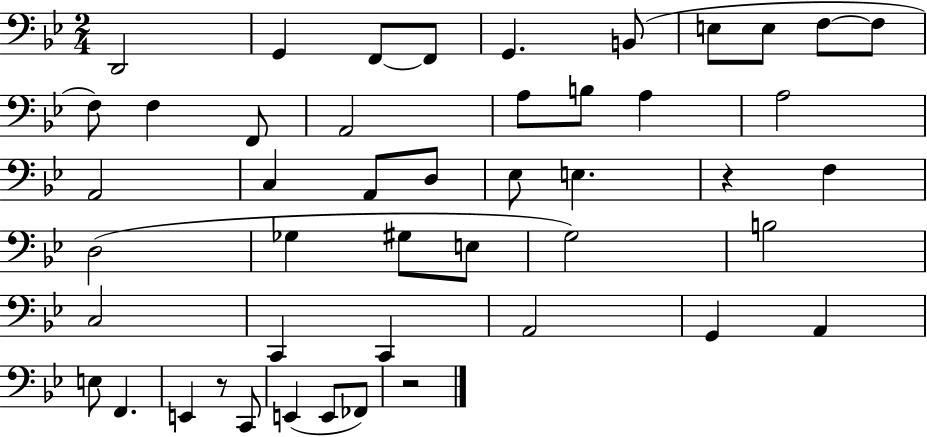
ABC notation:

X:1
T:
M:2/4
L:1/8
K:Bb clef=bass
D,,4 | G,,2 F,,- F,, | G,,3 (=B,, | =E, =E, F,- F, |
F,) F,2 F,, | A,,4 | A, =B, A,2 | A,4 |
A,,4 | C,2 A,, D, | E, =E,3 | z2 F,2 |
(D,4 | _G,2 ^G, =E, | G,4) | =B,4 |
C,4 | C,,2 C,,2 | A,,4 | G,,2 A,,2 |
=E, F,,3 | =E,,2 z C,, | (=E,,2 =E,, _F,,) | z4 |]